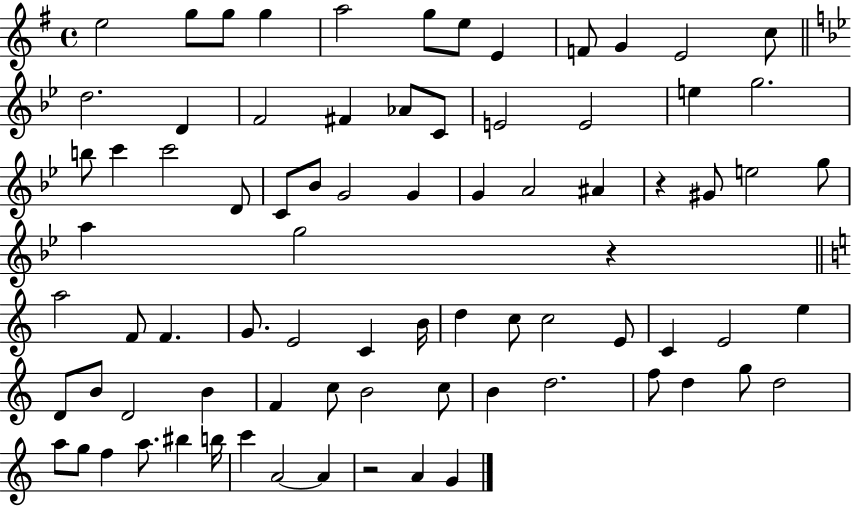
E5/h G5/e G5/e G5/q A5/h G5/e E5/e E4/q F4/e G4/q E4/h C5/e D5/h. D4/q F4/h F#4/q Ab4/e C4/e E4/h E4/h E5/q G5/h. B5/e C6/q C6/h D4/e C4/e Bb4/e G4/h G4/q G4/q A4/h A#4/q R/q G#4/e E5/h G5/e A5/q G5/h R/q A5/h F4/e F4/q. G4/e. E4/h C4/q B4/s D5/q C5/e C5/h E4/e C4/q E4/h E5/q D4/e B4/e D4/h B4/q F4/q C5/e B4/h C5/e B4/q D5/h. F5/e D5/q G5/e D5/h A5/e G5/e F5/q A5/e. B#5/q B5/s C6/q A4/h A4/q R/h A4/q G4/q